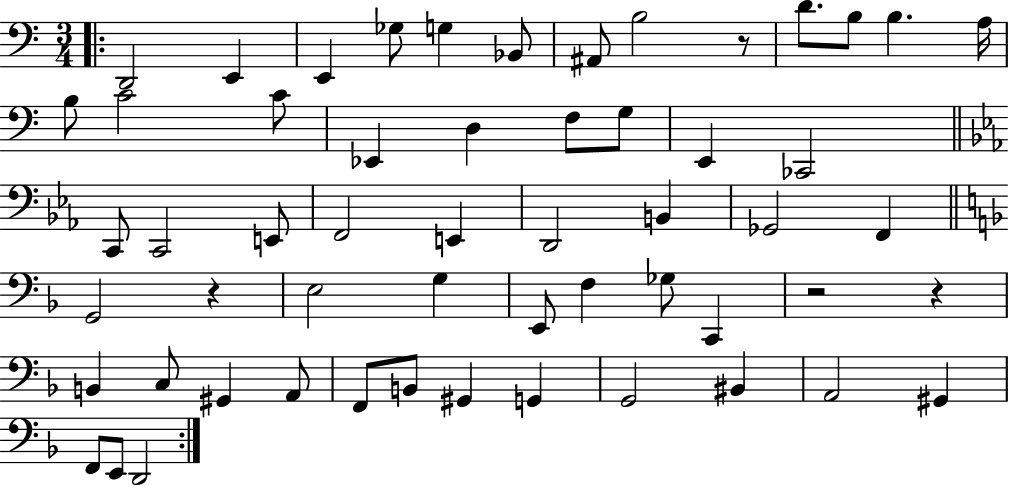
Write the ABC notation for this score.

X:1
T:
M:3/4
L:1/8
K:C clef=bass
|: D,,4 E,,2 | E,,2 _G, =G,2 _B,, | ^A,, B,4 z | D3/2 B, B,3 A,/2 |
B, C4 C | _E,,2 D,2 F, G, | E,,2 _C,,4 ||
K:Cm clef=bass
C,, C,,4 =E,, | F,,4 =E,,2 | D,,4 =B,,2 | _G,,4 F,,2 ||
K:F clef=bass
G,,4 z2 | E,4 G,2 | E,, F,2 _G, C,,2 | z4 z2 |
=B,,2 C, ^G,,2 A,, | F,, =B,, ^G,,2 =G,,2 | G,,4 ^B,,2 | A,,4 ^G,,2 |
F,, E,, D,,4 :|